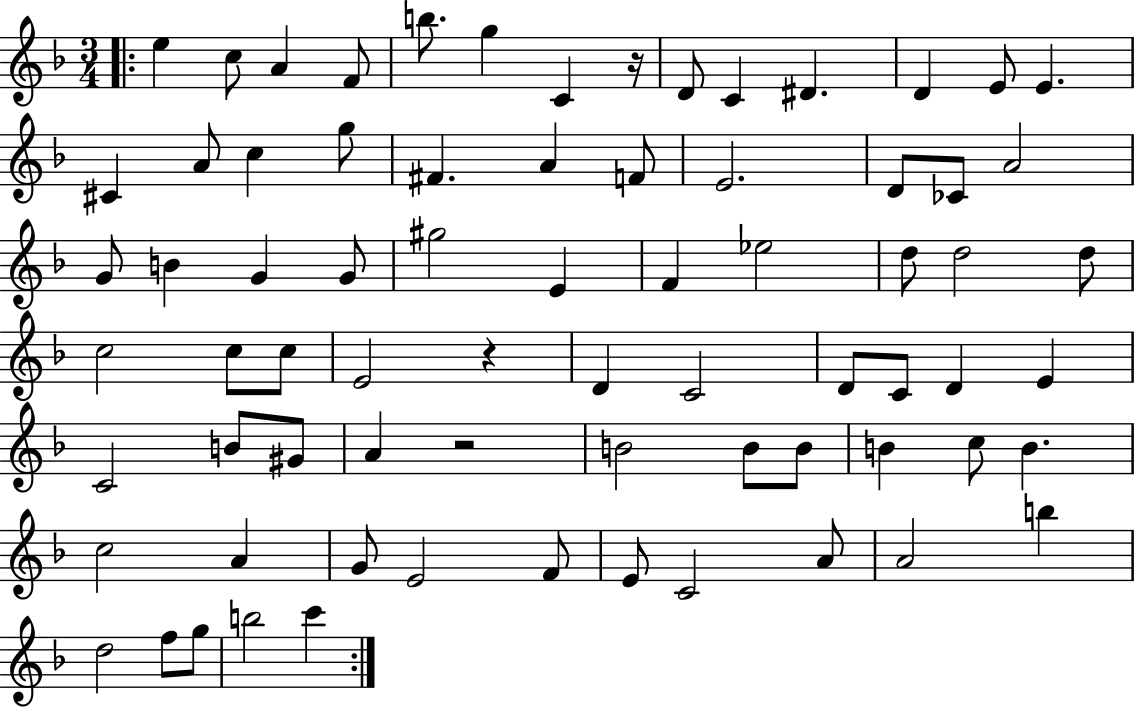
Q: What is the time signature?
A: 3/4